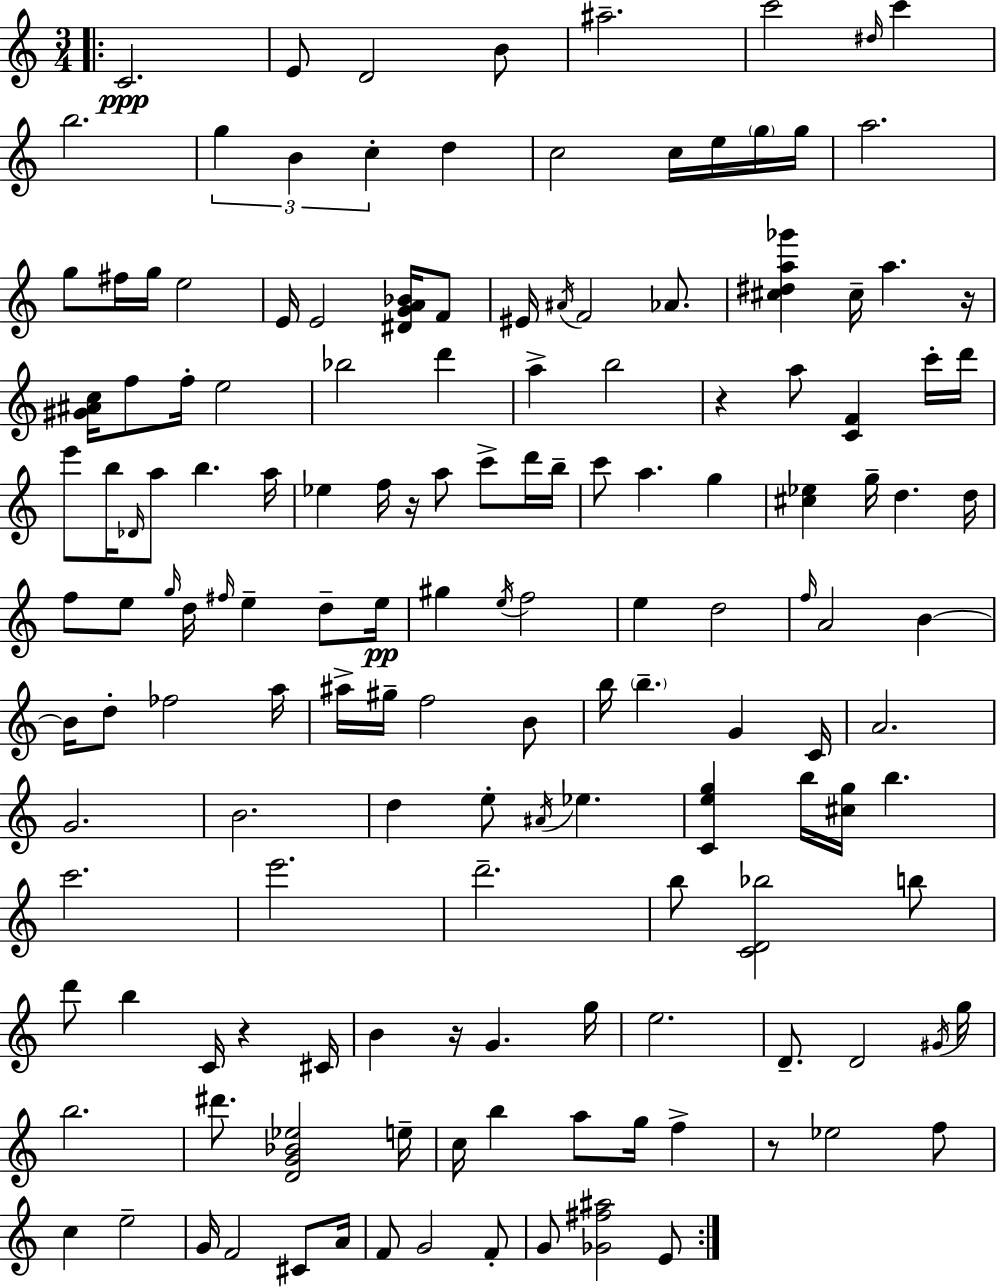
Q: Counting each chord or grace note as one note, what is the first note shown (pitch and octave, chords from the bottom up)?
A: C4